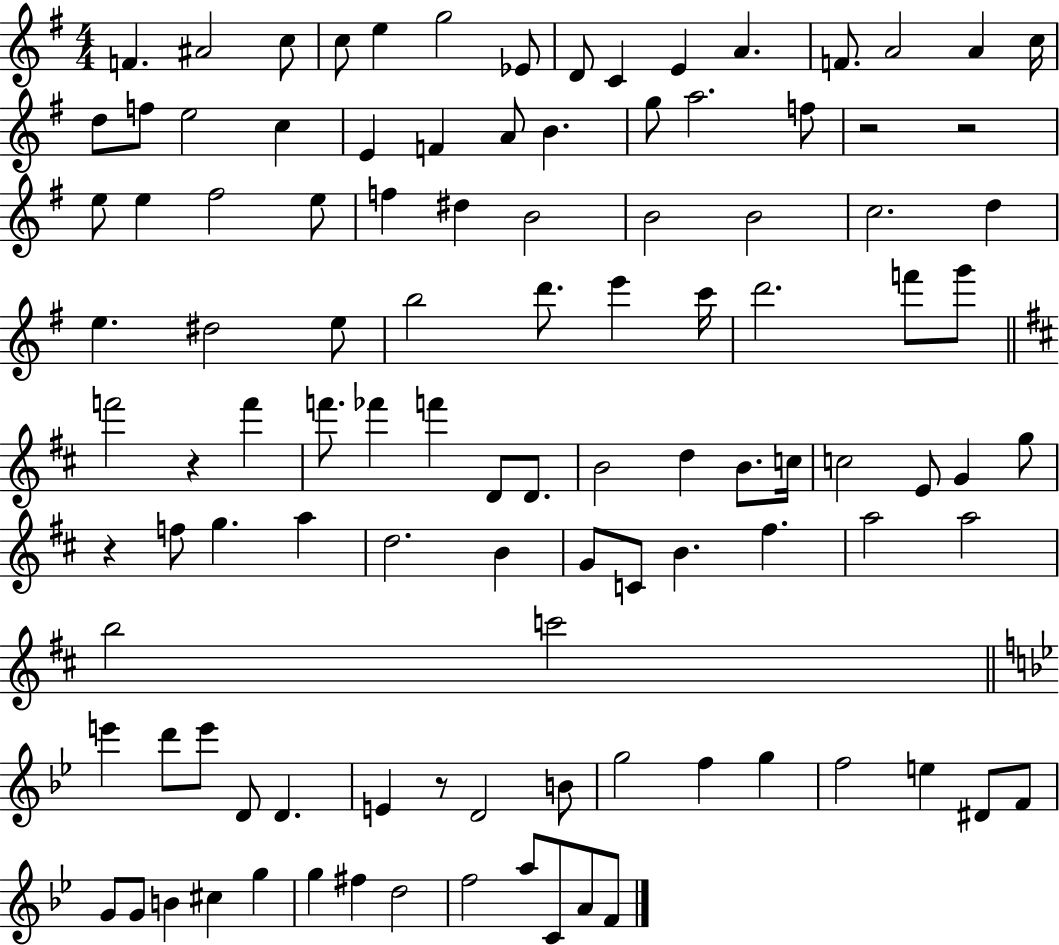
F4/q. A#4/h C5/e C5/e E5/q G5/h Eb4/e D4/e C4/q E4/q A4/q. F4/e. A4/h A4/q C5/s D5/e F5/e E5/h C5/q E4/q F4/q A4/e B4/q. G5/e A5/h. F5/e R/h R/h E5/e E5/q F#5/h E5/e F5/q D#5/q B4/h B4/h B4/h C5/h. D5/q E5/q. D#5/h E5/e B5/h D6/e. E6/q C6/s D6/h. F6/e G6/e F6/h R/q F6/q F6/e. Fb6/q F6/q D4/e D4/e. B4/h D5/q B4/e. C5/s C5/h E4/e G4/q G5/e R/q F5/e G5/q. A5/q D5/h. B4/q G4/e C4/e B4/q. F#5/q. A5/h A5/h B5/h C6/h E6/q D6/e E6/e D4/e D4/q. E4/q R/e D4/h B4/e G5/h F5/q G5/q F5/h E5/q D#4/e F4/e G4/e G4/e B4/q C#5/q G5/q G5/q F#5/q D5/h F5/h A5/e C4/e A4/e F4/e